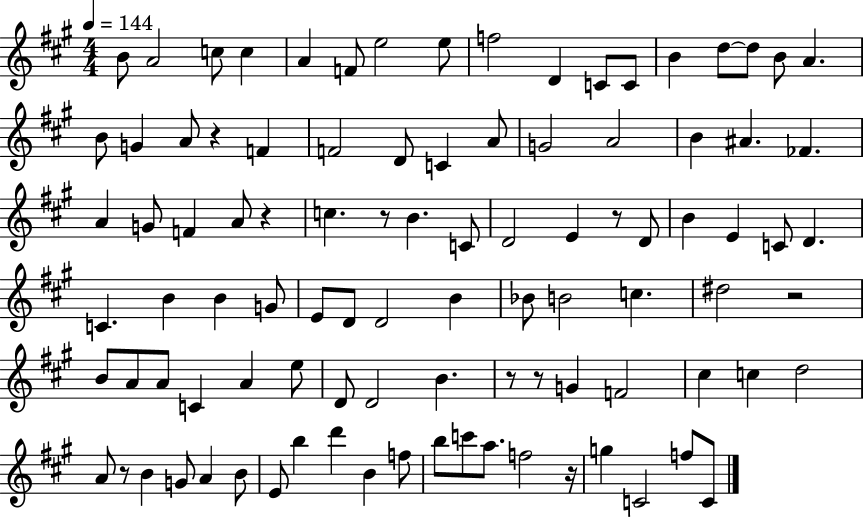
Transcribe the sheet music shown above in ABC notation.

X:1
T:
M:4/4
L:1/8
Q:1/4=144
K:A
B A4 =c =c2 | A2 =F e4 e | =f4 D2 =C =C | B2 d- d B A3 |
B =G2 A z2 =F2 | =F4 D =C2 A | =G4 A4 | B2 ^A3 _F3 |
A2 =G =F2 A z2 | =c3 z B3 =C | D4 E2 z D | B2 E2 =C D3 |
=C3 B2 B2 =G | E D D4 B2 | _B =B4 =c3 | ^d4 z4 |
B A A =C2 A2 e | D D4 B3 | z z =G2 =F4 | c2 =c2 d4 |
A z B2 =G A2 B | E b2 d'2 B2 =f | b =c' a3/2 =f4 z/2 | =g2 =C4 =f =C |]